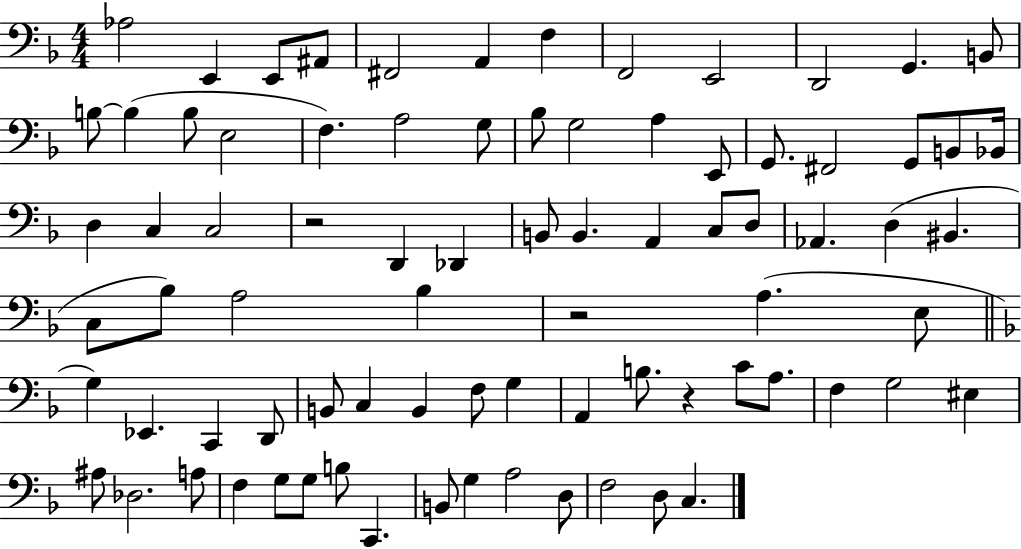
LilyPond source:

{
  \clef bass
  \numericTimeSignature
  \time 4/4
  \key f \major
  aes2 e,4 e,8 ais,8 | fis,2 a,4 f4 | f,2 e,2 | d,2 g,4. b,8 | \break b8~ b4( b8 e2 | f4.) a2 g8 | bes8 g2 a4 e,8 | g,8. fis,2 g,8 b,8 bes,16 | \break d4 c4 c2 | r2 d,4 des,4 | b,8 b,4. a,4 c8 d8 | aes,4. d4( bis,4. | \break c8 bes8) a2 bes4 | r2 a4.( e8 | \bar "||" \break \key d \minor g4) ees,4. c,4 d,8 | b,8 c4 b,4 f8 g4 | a,4 b8. r4 c'8 a8. | f4 g2 eis4 | \break ais8 des2. a8 | f4 g8 g8 b8 c,4. | b,8 g4 a2 d8 | f2 d8 c4. | \break \bar "|."
}